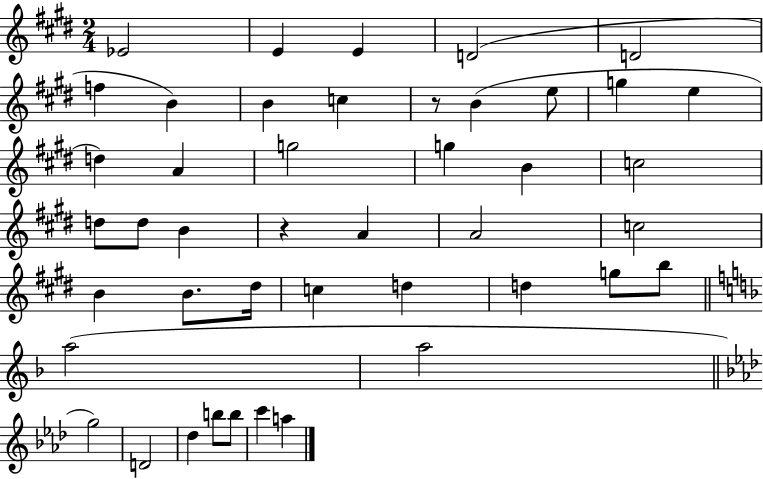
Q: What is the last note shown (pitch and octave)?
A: A5